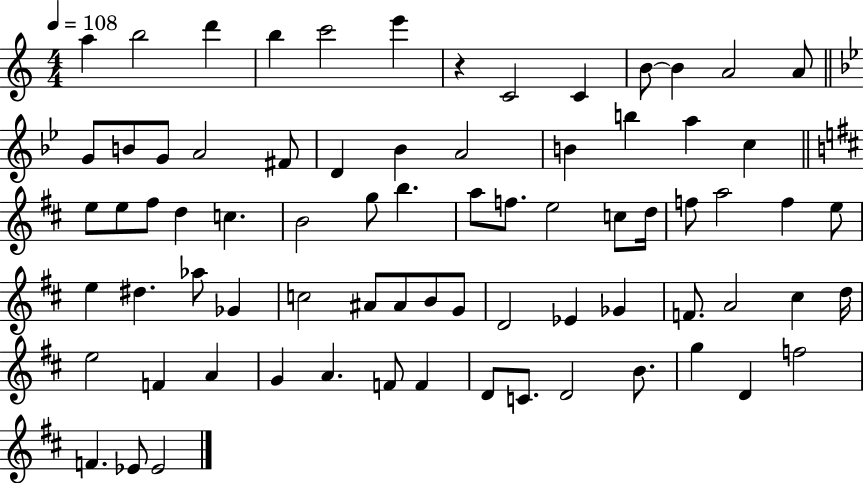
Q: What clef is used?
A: treble